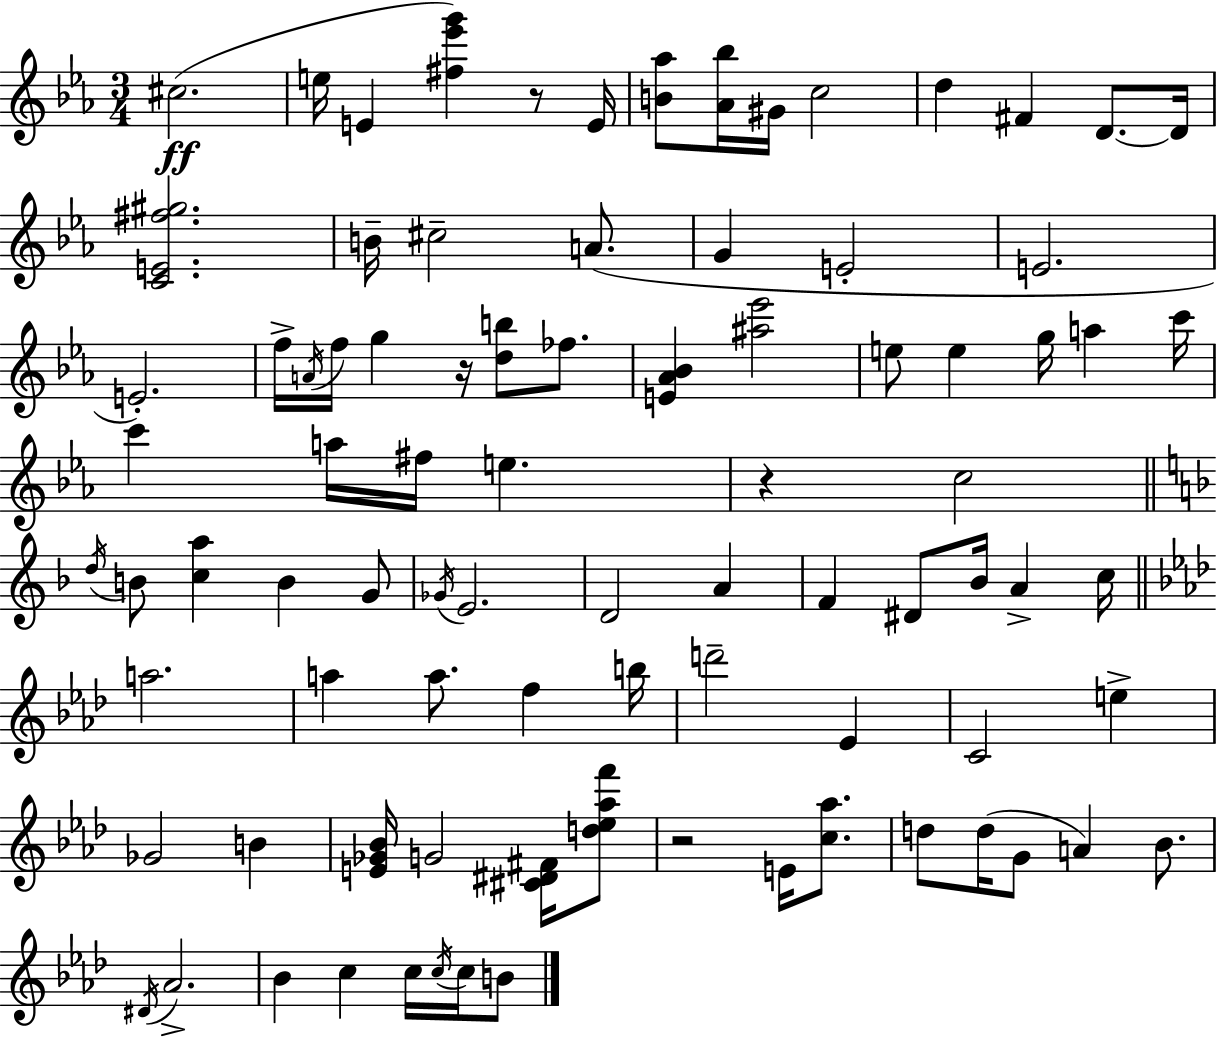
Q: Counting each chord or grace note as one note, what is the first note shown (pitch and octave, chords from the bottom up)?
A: C#5